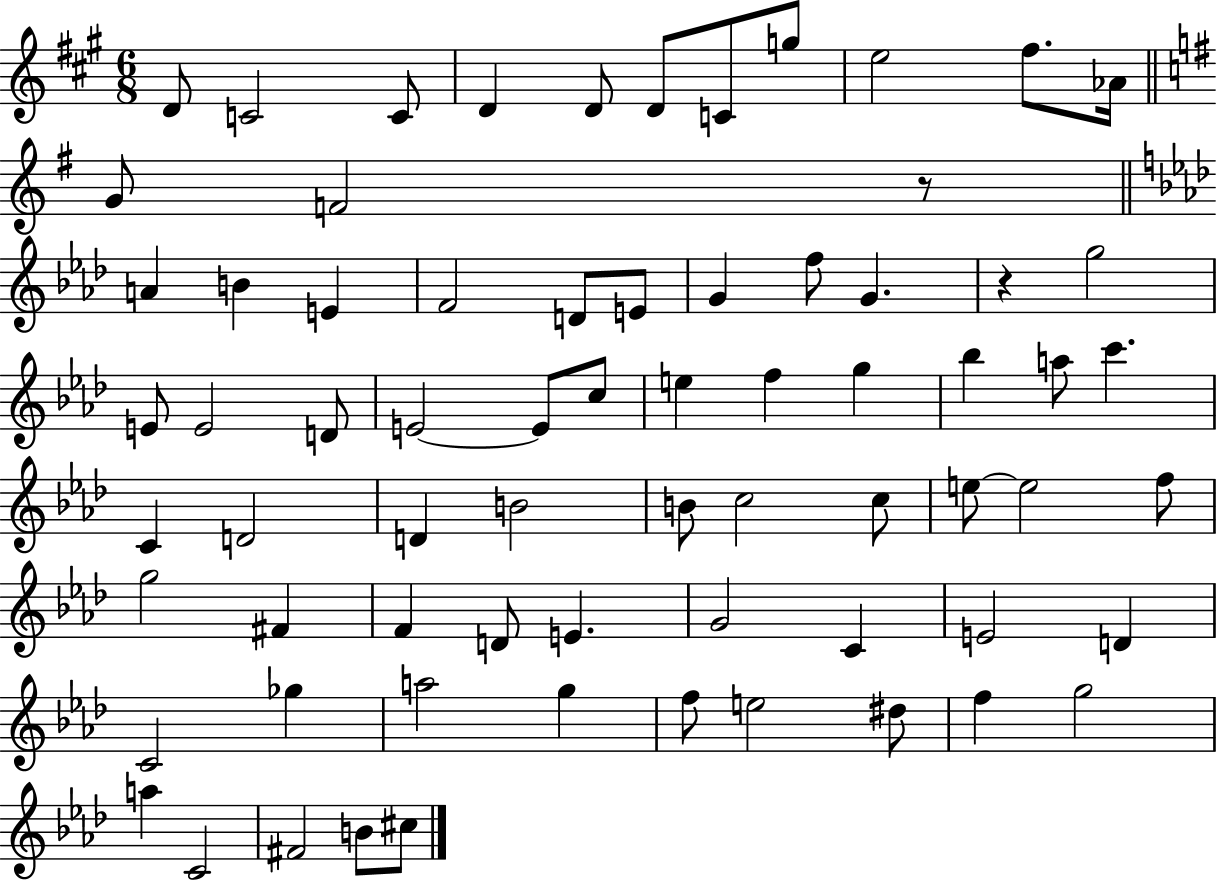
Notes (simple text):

D4/e C4/h C4/e D4/q D4/e D4/e C4/e G5/e E5/h F#5/e. Ab4/s G4/e F4/h R/e A4/q B4/q E4/q F4/h D4/e E4/e G4/q F5/e G4/q. R/q G5/h E4/e E4/h D4/e E4/h E4/e C5/e E5/q F5/q G5/q Bb5/q A5/e C6/q. C4/q D4/h D4/q B4/h B4/e C5/h C5/e E5/e E5/h F5/e G5/h F#4/q F4/q D4/e E4/q. G4/h C4/q E4/h D4/q C4/h Gb5/q A5/h G5/q F5/e E5/h D#5/e F5/q G5/h A5/q C4/h F#4/h B4/e C#5/e